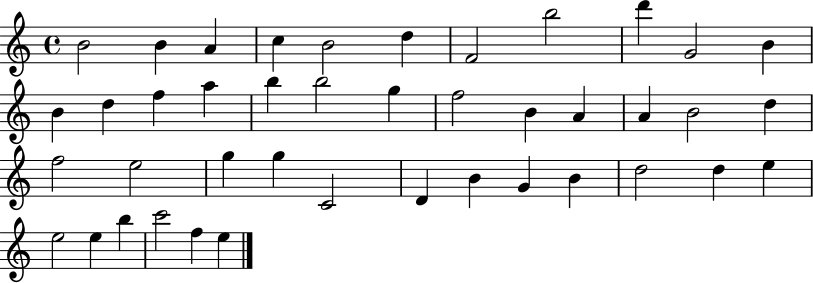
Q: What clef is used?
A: treble